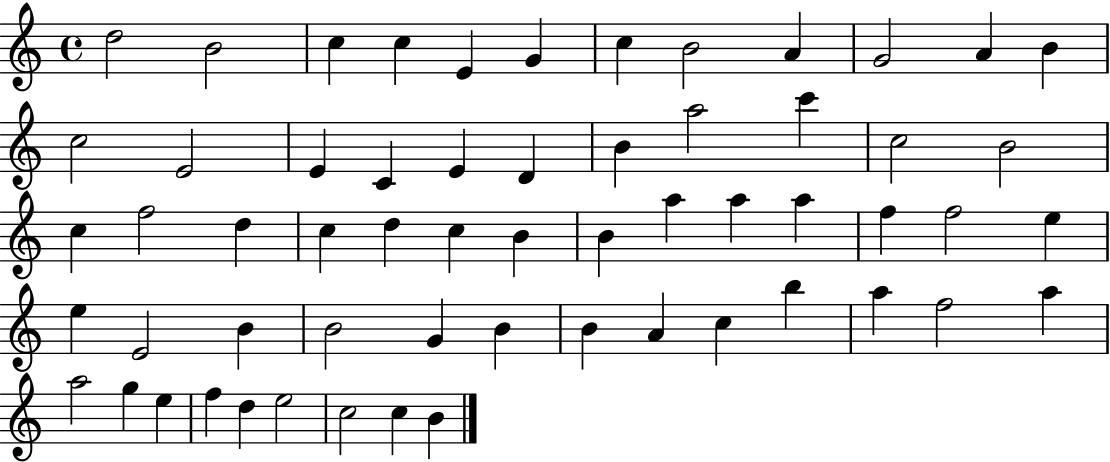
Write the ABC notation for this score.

X:1
T:
M:C
L:1/8
K:C
d4 B4 | c2 c2 E2 G2 | c2 B4 A2 | G4 A2 B2 |
c4 E4 | E2 C2 E2 D2 | B2 a4 c'2 | c4 B4 |
c2 f4 d2 | c2 d2 c2 B2 | B2 a2 a2 a2 | f2 f4 e2 |
e2 E4 B2 | B4 G2 B2 | B2 A2 c2 b2 | a2 f4 a2 |
a4 g2 e2 | f2 d2 e4 | c4 c2 B2 |]